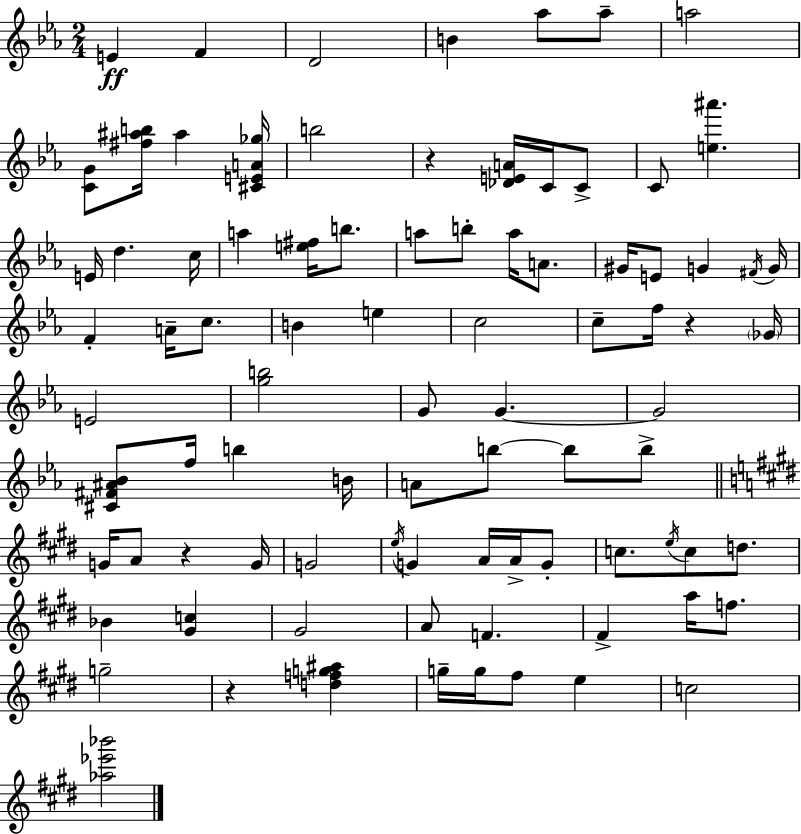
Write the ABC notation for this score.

X:1
T:
M:2/4
L:1/8
K:Eb
!ff!=E2 F2 | D4 | =B2 a !tenuto!a | =a4 |
[CG] [^f^a=b]/2 ^a2 [^C=E=A_g]/2 | =b4 | z2 [_D=E=A]/2 C/2 !accent!C | C [=e^a']3 |
=E/2 d3 c/2 | =a2 [=e^f]/2 =b3/2 | =a .=b =a/2 =A3/2 | ^G/2 =E =G2 {/^F/2} =G/2 |
.F2 !tenuto!=A/2 c3/2 | =B2 =e2 | c4 | !tenuto!c f/2 z2 _G/2 |
=E4 | [g=b]4 | G G3- | G4 |
[^C^F^AB] =f/2 =b2 =B/2 | =A =b- =b !accent!=b ||
K:E
=G/2 A z2 =G/2 | =G4 | {/e/2} =G2 A/2 !accent!A/2 .=G | =c3/2 {/e/2} =c =d3/2 |
_B2 [G=c]2 | G4 | A =F3 | !accent!F2 a/2 =f3/2 |
!tenuto!=g4 | z2 [=d=f=g^a]2 | !tenuto!=g/2 =g/2 f e2 | =c4 |
[_a_e'_b']4 |]